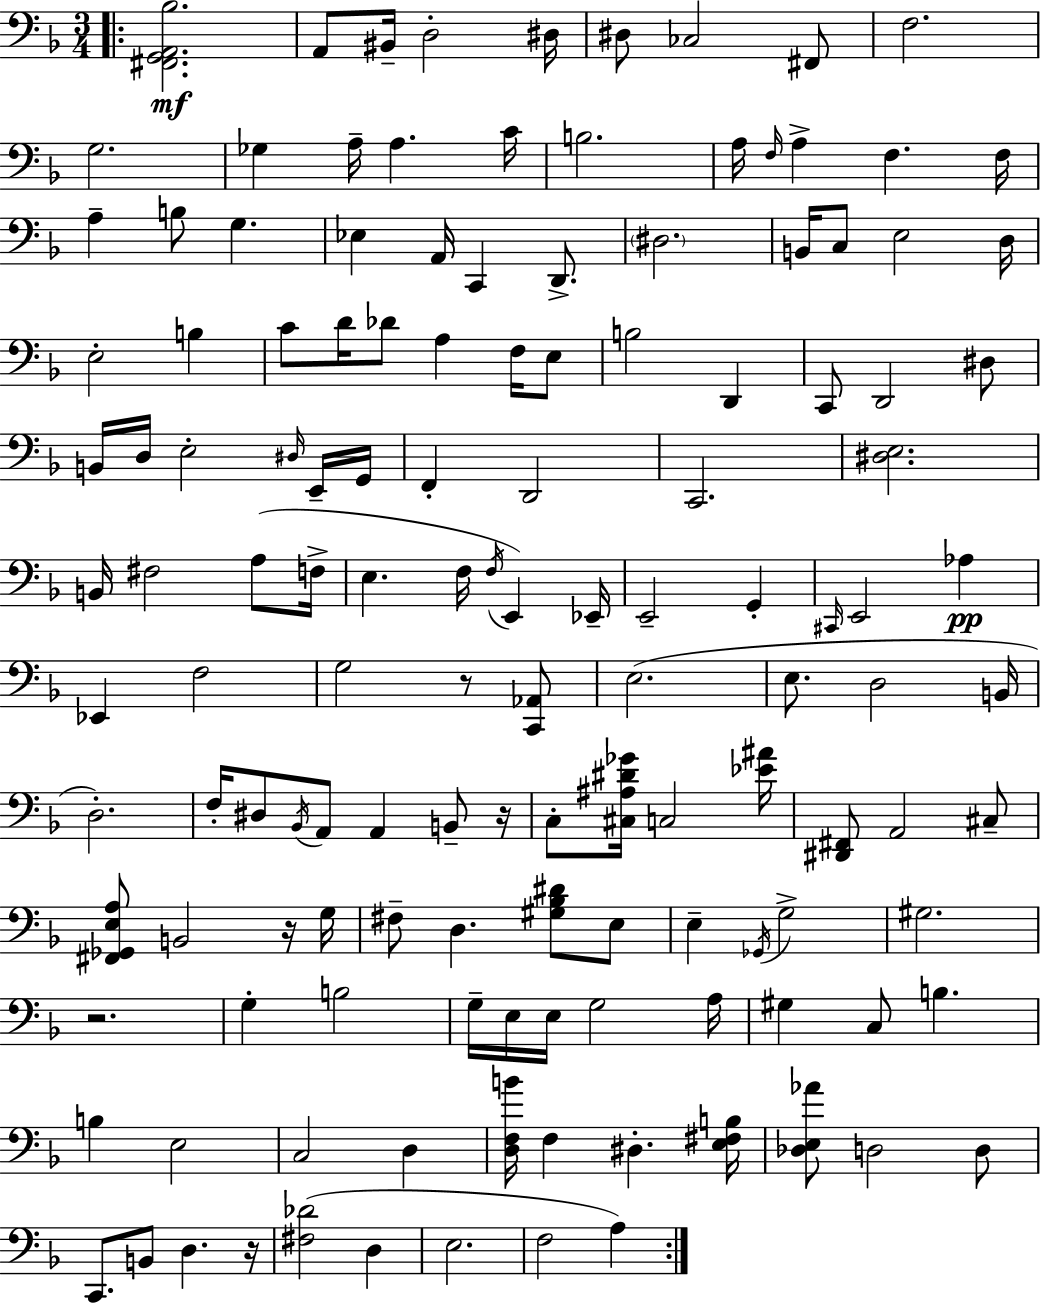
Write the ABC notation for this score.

X:1
T:
M:3/4
L:1/8
K:Dm clef=bass
|: !mf![^F,,G,,A,,B,]6 | A,, !tenuto!^B,,/2 .D,4 ^D,/2 | ^D, _C,4 ^F,, | F,6 |
G,6 | _G,2 !tenuto!A,/2 A,3 C/2 | =B,6 | A,/2 {F,/2} !accent!A,2 F,3 F,/2 |
!tenuto!A,2 =B, G,3 | _E,2 A,,/2 C,,2 !accent!D,,3/2 | ^D,6 | =B,,/2 C, E,4 D,/2 |
.E,4 =B,2 | C D/2 _D A,2 F,/2 E, | =B,4 D,,2 | C,, D,,4 ^D, |
=B,,/2 D,/2 .E,4 {^D,/2} !tenuto!E,,/2 G,,/2 | .F,,2 D,,4 | C,,6 | [^D,E,]6 |
=B,,/2 ^F,4 (A, !accent!=F,/2 | E,3 F,/2 {/F,/2} E,,2) !tenuto!_E,,/2 | !tenuto!E,,4 .G,,2 | {^C,,/2} E,,4 !pp!_A,2 |
_E,,2 F,4 | G,4 z [C,,_A,,] | (E,6 | E,3/2 D,4 =B,,/2 |
.D,6) | .F,/2 ^D, {/B,,/2} A,, A,,2 !tenuto!=B,, z/2 | .C, [^C,^A,^D_G]/2 =C,4 [_E^A]/2 | [^D,,^F,,] A,,4 !tenuto!^C, |
[^F,,_G,,E,A,] =B,,4 z/2 =G,/2 | !tenuto!^F, D,3 [^G,B,^D] E, | !tenuto!E,2 {/_G,,/2} !accent!=G,4 | ^G,6 |
z6 | .G,2 =B,4 | !tenuto!G,/2 E,/2 E,/2 G,4 A,/2 | ^G,2 C, =B,3 |
=B,2 E,4 | C,4 D,2 | [D,F,=B]/2 F,2 .^D,3 [E,^F,=B,]/2 | [_D,E,_A] =D,4 =D, |
C,,3/2 =B,, D,3 z/2 | ([^F,_D]4 =D,2 | E,6 | F,4 A,2) :|